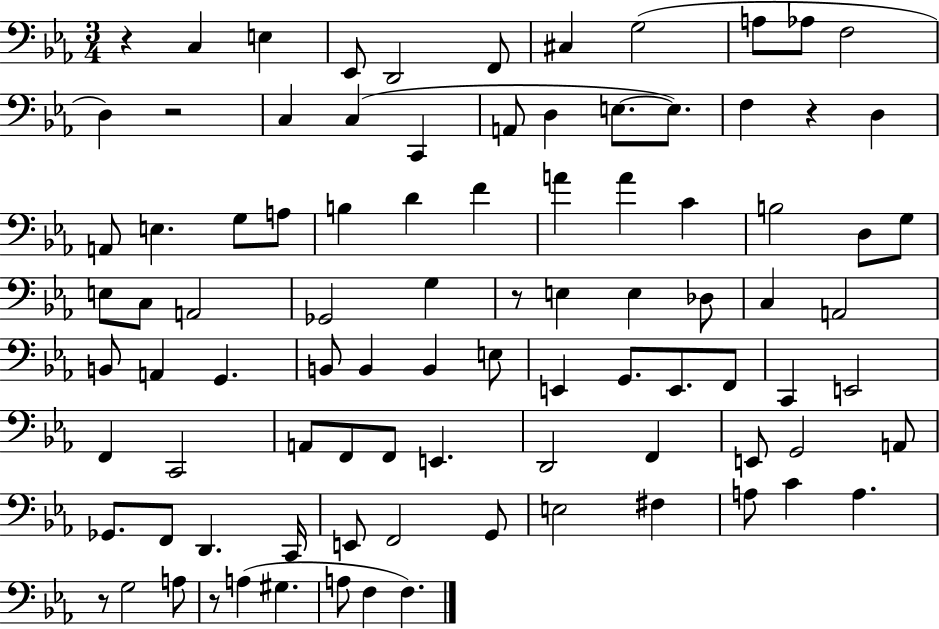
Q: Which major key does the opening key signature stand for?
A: Eb major